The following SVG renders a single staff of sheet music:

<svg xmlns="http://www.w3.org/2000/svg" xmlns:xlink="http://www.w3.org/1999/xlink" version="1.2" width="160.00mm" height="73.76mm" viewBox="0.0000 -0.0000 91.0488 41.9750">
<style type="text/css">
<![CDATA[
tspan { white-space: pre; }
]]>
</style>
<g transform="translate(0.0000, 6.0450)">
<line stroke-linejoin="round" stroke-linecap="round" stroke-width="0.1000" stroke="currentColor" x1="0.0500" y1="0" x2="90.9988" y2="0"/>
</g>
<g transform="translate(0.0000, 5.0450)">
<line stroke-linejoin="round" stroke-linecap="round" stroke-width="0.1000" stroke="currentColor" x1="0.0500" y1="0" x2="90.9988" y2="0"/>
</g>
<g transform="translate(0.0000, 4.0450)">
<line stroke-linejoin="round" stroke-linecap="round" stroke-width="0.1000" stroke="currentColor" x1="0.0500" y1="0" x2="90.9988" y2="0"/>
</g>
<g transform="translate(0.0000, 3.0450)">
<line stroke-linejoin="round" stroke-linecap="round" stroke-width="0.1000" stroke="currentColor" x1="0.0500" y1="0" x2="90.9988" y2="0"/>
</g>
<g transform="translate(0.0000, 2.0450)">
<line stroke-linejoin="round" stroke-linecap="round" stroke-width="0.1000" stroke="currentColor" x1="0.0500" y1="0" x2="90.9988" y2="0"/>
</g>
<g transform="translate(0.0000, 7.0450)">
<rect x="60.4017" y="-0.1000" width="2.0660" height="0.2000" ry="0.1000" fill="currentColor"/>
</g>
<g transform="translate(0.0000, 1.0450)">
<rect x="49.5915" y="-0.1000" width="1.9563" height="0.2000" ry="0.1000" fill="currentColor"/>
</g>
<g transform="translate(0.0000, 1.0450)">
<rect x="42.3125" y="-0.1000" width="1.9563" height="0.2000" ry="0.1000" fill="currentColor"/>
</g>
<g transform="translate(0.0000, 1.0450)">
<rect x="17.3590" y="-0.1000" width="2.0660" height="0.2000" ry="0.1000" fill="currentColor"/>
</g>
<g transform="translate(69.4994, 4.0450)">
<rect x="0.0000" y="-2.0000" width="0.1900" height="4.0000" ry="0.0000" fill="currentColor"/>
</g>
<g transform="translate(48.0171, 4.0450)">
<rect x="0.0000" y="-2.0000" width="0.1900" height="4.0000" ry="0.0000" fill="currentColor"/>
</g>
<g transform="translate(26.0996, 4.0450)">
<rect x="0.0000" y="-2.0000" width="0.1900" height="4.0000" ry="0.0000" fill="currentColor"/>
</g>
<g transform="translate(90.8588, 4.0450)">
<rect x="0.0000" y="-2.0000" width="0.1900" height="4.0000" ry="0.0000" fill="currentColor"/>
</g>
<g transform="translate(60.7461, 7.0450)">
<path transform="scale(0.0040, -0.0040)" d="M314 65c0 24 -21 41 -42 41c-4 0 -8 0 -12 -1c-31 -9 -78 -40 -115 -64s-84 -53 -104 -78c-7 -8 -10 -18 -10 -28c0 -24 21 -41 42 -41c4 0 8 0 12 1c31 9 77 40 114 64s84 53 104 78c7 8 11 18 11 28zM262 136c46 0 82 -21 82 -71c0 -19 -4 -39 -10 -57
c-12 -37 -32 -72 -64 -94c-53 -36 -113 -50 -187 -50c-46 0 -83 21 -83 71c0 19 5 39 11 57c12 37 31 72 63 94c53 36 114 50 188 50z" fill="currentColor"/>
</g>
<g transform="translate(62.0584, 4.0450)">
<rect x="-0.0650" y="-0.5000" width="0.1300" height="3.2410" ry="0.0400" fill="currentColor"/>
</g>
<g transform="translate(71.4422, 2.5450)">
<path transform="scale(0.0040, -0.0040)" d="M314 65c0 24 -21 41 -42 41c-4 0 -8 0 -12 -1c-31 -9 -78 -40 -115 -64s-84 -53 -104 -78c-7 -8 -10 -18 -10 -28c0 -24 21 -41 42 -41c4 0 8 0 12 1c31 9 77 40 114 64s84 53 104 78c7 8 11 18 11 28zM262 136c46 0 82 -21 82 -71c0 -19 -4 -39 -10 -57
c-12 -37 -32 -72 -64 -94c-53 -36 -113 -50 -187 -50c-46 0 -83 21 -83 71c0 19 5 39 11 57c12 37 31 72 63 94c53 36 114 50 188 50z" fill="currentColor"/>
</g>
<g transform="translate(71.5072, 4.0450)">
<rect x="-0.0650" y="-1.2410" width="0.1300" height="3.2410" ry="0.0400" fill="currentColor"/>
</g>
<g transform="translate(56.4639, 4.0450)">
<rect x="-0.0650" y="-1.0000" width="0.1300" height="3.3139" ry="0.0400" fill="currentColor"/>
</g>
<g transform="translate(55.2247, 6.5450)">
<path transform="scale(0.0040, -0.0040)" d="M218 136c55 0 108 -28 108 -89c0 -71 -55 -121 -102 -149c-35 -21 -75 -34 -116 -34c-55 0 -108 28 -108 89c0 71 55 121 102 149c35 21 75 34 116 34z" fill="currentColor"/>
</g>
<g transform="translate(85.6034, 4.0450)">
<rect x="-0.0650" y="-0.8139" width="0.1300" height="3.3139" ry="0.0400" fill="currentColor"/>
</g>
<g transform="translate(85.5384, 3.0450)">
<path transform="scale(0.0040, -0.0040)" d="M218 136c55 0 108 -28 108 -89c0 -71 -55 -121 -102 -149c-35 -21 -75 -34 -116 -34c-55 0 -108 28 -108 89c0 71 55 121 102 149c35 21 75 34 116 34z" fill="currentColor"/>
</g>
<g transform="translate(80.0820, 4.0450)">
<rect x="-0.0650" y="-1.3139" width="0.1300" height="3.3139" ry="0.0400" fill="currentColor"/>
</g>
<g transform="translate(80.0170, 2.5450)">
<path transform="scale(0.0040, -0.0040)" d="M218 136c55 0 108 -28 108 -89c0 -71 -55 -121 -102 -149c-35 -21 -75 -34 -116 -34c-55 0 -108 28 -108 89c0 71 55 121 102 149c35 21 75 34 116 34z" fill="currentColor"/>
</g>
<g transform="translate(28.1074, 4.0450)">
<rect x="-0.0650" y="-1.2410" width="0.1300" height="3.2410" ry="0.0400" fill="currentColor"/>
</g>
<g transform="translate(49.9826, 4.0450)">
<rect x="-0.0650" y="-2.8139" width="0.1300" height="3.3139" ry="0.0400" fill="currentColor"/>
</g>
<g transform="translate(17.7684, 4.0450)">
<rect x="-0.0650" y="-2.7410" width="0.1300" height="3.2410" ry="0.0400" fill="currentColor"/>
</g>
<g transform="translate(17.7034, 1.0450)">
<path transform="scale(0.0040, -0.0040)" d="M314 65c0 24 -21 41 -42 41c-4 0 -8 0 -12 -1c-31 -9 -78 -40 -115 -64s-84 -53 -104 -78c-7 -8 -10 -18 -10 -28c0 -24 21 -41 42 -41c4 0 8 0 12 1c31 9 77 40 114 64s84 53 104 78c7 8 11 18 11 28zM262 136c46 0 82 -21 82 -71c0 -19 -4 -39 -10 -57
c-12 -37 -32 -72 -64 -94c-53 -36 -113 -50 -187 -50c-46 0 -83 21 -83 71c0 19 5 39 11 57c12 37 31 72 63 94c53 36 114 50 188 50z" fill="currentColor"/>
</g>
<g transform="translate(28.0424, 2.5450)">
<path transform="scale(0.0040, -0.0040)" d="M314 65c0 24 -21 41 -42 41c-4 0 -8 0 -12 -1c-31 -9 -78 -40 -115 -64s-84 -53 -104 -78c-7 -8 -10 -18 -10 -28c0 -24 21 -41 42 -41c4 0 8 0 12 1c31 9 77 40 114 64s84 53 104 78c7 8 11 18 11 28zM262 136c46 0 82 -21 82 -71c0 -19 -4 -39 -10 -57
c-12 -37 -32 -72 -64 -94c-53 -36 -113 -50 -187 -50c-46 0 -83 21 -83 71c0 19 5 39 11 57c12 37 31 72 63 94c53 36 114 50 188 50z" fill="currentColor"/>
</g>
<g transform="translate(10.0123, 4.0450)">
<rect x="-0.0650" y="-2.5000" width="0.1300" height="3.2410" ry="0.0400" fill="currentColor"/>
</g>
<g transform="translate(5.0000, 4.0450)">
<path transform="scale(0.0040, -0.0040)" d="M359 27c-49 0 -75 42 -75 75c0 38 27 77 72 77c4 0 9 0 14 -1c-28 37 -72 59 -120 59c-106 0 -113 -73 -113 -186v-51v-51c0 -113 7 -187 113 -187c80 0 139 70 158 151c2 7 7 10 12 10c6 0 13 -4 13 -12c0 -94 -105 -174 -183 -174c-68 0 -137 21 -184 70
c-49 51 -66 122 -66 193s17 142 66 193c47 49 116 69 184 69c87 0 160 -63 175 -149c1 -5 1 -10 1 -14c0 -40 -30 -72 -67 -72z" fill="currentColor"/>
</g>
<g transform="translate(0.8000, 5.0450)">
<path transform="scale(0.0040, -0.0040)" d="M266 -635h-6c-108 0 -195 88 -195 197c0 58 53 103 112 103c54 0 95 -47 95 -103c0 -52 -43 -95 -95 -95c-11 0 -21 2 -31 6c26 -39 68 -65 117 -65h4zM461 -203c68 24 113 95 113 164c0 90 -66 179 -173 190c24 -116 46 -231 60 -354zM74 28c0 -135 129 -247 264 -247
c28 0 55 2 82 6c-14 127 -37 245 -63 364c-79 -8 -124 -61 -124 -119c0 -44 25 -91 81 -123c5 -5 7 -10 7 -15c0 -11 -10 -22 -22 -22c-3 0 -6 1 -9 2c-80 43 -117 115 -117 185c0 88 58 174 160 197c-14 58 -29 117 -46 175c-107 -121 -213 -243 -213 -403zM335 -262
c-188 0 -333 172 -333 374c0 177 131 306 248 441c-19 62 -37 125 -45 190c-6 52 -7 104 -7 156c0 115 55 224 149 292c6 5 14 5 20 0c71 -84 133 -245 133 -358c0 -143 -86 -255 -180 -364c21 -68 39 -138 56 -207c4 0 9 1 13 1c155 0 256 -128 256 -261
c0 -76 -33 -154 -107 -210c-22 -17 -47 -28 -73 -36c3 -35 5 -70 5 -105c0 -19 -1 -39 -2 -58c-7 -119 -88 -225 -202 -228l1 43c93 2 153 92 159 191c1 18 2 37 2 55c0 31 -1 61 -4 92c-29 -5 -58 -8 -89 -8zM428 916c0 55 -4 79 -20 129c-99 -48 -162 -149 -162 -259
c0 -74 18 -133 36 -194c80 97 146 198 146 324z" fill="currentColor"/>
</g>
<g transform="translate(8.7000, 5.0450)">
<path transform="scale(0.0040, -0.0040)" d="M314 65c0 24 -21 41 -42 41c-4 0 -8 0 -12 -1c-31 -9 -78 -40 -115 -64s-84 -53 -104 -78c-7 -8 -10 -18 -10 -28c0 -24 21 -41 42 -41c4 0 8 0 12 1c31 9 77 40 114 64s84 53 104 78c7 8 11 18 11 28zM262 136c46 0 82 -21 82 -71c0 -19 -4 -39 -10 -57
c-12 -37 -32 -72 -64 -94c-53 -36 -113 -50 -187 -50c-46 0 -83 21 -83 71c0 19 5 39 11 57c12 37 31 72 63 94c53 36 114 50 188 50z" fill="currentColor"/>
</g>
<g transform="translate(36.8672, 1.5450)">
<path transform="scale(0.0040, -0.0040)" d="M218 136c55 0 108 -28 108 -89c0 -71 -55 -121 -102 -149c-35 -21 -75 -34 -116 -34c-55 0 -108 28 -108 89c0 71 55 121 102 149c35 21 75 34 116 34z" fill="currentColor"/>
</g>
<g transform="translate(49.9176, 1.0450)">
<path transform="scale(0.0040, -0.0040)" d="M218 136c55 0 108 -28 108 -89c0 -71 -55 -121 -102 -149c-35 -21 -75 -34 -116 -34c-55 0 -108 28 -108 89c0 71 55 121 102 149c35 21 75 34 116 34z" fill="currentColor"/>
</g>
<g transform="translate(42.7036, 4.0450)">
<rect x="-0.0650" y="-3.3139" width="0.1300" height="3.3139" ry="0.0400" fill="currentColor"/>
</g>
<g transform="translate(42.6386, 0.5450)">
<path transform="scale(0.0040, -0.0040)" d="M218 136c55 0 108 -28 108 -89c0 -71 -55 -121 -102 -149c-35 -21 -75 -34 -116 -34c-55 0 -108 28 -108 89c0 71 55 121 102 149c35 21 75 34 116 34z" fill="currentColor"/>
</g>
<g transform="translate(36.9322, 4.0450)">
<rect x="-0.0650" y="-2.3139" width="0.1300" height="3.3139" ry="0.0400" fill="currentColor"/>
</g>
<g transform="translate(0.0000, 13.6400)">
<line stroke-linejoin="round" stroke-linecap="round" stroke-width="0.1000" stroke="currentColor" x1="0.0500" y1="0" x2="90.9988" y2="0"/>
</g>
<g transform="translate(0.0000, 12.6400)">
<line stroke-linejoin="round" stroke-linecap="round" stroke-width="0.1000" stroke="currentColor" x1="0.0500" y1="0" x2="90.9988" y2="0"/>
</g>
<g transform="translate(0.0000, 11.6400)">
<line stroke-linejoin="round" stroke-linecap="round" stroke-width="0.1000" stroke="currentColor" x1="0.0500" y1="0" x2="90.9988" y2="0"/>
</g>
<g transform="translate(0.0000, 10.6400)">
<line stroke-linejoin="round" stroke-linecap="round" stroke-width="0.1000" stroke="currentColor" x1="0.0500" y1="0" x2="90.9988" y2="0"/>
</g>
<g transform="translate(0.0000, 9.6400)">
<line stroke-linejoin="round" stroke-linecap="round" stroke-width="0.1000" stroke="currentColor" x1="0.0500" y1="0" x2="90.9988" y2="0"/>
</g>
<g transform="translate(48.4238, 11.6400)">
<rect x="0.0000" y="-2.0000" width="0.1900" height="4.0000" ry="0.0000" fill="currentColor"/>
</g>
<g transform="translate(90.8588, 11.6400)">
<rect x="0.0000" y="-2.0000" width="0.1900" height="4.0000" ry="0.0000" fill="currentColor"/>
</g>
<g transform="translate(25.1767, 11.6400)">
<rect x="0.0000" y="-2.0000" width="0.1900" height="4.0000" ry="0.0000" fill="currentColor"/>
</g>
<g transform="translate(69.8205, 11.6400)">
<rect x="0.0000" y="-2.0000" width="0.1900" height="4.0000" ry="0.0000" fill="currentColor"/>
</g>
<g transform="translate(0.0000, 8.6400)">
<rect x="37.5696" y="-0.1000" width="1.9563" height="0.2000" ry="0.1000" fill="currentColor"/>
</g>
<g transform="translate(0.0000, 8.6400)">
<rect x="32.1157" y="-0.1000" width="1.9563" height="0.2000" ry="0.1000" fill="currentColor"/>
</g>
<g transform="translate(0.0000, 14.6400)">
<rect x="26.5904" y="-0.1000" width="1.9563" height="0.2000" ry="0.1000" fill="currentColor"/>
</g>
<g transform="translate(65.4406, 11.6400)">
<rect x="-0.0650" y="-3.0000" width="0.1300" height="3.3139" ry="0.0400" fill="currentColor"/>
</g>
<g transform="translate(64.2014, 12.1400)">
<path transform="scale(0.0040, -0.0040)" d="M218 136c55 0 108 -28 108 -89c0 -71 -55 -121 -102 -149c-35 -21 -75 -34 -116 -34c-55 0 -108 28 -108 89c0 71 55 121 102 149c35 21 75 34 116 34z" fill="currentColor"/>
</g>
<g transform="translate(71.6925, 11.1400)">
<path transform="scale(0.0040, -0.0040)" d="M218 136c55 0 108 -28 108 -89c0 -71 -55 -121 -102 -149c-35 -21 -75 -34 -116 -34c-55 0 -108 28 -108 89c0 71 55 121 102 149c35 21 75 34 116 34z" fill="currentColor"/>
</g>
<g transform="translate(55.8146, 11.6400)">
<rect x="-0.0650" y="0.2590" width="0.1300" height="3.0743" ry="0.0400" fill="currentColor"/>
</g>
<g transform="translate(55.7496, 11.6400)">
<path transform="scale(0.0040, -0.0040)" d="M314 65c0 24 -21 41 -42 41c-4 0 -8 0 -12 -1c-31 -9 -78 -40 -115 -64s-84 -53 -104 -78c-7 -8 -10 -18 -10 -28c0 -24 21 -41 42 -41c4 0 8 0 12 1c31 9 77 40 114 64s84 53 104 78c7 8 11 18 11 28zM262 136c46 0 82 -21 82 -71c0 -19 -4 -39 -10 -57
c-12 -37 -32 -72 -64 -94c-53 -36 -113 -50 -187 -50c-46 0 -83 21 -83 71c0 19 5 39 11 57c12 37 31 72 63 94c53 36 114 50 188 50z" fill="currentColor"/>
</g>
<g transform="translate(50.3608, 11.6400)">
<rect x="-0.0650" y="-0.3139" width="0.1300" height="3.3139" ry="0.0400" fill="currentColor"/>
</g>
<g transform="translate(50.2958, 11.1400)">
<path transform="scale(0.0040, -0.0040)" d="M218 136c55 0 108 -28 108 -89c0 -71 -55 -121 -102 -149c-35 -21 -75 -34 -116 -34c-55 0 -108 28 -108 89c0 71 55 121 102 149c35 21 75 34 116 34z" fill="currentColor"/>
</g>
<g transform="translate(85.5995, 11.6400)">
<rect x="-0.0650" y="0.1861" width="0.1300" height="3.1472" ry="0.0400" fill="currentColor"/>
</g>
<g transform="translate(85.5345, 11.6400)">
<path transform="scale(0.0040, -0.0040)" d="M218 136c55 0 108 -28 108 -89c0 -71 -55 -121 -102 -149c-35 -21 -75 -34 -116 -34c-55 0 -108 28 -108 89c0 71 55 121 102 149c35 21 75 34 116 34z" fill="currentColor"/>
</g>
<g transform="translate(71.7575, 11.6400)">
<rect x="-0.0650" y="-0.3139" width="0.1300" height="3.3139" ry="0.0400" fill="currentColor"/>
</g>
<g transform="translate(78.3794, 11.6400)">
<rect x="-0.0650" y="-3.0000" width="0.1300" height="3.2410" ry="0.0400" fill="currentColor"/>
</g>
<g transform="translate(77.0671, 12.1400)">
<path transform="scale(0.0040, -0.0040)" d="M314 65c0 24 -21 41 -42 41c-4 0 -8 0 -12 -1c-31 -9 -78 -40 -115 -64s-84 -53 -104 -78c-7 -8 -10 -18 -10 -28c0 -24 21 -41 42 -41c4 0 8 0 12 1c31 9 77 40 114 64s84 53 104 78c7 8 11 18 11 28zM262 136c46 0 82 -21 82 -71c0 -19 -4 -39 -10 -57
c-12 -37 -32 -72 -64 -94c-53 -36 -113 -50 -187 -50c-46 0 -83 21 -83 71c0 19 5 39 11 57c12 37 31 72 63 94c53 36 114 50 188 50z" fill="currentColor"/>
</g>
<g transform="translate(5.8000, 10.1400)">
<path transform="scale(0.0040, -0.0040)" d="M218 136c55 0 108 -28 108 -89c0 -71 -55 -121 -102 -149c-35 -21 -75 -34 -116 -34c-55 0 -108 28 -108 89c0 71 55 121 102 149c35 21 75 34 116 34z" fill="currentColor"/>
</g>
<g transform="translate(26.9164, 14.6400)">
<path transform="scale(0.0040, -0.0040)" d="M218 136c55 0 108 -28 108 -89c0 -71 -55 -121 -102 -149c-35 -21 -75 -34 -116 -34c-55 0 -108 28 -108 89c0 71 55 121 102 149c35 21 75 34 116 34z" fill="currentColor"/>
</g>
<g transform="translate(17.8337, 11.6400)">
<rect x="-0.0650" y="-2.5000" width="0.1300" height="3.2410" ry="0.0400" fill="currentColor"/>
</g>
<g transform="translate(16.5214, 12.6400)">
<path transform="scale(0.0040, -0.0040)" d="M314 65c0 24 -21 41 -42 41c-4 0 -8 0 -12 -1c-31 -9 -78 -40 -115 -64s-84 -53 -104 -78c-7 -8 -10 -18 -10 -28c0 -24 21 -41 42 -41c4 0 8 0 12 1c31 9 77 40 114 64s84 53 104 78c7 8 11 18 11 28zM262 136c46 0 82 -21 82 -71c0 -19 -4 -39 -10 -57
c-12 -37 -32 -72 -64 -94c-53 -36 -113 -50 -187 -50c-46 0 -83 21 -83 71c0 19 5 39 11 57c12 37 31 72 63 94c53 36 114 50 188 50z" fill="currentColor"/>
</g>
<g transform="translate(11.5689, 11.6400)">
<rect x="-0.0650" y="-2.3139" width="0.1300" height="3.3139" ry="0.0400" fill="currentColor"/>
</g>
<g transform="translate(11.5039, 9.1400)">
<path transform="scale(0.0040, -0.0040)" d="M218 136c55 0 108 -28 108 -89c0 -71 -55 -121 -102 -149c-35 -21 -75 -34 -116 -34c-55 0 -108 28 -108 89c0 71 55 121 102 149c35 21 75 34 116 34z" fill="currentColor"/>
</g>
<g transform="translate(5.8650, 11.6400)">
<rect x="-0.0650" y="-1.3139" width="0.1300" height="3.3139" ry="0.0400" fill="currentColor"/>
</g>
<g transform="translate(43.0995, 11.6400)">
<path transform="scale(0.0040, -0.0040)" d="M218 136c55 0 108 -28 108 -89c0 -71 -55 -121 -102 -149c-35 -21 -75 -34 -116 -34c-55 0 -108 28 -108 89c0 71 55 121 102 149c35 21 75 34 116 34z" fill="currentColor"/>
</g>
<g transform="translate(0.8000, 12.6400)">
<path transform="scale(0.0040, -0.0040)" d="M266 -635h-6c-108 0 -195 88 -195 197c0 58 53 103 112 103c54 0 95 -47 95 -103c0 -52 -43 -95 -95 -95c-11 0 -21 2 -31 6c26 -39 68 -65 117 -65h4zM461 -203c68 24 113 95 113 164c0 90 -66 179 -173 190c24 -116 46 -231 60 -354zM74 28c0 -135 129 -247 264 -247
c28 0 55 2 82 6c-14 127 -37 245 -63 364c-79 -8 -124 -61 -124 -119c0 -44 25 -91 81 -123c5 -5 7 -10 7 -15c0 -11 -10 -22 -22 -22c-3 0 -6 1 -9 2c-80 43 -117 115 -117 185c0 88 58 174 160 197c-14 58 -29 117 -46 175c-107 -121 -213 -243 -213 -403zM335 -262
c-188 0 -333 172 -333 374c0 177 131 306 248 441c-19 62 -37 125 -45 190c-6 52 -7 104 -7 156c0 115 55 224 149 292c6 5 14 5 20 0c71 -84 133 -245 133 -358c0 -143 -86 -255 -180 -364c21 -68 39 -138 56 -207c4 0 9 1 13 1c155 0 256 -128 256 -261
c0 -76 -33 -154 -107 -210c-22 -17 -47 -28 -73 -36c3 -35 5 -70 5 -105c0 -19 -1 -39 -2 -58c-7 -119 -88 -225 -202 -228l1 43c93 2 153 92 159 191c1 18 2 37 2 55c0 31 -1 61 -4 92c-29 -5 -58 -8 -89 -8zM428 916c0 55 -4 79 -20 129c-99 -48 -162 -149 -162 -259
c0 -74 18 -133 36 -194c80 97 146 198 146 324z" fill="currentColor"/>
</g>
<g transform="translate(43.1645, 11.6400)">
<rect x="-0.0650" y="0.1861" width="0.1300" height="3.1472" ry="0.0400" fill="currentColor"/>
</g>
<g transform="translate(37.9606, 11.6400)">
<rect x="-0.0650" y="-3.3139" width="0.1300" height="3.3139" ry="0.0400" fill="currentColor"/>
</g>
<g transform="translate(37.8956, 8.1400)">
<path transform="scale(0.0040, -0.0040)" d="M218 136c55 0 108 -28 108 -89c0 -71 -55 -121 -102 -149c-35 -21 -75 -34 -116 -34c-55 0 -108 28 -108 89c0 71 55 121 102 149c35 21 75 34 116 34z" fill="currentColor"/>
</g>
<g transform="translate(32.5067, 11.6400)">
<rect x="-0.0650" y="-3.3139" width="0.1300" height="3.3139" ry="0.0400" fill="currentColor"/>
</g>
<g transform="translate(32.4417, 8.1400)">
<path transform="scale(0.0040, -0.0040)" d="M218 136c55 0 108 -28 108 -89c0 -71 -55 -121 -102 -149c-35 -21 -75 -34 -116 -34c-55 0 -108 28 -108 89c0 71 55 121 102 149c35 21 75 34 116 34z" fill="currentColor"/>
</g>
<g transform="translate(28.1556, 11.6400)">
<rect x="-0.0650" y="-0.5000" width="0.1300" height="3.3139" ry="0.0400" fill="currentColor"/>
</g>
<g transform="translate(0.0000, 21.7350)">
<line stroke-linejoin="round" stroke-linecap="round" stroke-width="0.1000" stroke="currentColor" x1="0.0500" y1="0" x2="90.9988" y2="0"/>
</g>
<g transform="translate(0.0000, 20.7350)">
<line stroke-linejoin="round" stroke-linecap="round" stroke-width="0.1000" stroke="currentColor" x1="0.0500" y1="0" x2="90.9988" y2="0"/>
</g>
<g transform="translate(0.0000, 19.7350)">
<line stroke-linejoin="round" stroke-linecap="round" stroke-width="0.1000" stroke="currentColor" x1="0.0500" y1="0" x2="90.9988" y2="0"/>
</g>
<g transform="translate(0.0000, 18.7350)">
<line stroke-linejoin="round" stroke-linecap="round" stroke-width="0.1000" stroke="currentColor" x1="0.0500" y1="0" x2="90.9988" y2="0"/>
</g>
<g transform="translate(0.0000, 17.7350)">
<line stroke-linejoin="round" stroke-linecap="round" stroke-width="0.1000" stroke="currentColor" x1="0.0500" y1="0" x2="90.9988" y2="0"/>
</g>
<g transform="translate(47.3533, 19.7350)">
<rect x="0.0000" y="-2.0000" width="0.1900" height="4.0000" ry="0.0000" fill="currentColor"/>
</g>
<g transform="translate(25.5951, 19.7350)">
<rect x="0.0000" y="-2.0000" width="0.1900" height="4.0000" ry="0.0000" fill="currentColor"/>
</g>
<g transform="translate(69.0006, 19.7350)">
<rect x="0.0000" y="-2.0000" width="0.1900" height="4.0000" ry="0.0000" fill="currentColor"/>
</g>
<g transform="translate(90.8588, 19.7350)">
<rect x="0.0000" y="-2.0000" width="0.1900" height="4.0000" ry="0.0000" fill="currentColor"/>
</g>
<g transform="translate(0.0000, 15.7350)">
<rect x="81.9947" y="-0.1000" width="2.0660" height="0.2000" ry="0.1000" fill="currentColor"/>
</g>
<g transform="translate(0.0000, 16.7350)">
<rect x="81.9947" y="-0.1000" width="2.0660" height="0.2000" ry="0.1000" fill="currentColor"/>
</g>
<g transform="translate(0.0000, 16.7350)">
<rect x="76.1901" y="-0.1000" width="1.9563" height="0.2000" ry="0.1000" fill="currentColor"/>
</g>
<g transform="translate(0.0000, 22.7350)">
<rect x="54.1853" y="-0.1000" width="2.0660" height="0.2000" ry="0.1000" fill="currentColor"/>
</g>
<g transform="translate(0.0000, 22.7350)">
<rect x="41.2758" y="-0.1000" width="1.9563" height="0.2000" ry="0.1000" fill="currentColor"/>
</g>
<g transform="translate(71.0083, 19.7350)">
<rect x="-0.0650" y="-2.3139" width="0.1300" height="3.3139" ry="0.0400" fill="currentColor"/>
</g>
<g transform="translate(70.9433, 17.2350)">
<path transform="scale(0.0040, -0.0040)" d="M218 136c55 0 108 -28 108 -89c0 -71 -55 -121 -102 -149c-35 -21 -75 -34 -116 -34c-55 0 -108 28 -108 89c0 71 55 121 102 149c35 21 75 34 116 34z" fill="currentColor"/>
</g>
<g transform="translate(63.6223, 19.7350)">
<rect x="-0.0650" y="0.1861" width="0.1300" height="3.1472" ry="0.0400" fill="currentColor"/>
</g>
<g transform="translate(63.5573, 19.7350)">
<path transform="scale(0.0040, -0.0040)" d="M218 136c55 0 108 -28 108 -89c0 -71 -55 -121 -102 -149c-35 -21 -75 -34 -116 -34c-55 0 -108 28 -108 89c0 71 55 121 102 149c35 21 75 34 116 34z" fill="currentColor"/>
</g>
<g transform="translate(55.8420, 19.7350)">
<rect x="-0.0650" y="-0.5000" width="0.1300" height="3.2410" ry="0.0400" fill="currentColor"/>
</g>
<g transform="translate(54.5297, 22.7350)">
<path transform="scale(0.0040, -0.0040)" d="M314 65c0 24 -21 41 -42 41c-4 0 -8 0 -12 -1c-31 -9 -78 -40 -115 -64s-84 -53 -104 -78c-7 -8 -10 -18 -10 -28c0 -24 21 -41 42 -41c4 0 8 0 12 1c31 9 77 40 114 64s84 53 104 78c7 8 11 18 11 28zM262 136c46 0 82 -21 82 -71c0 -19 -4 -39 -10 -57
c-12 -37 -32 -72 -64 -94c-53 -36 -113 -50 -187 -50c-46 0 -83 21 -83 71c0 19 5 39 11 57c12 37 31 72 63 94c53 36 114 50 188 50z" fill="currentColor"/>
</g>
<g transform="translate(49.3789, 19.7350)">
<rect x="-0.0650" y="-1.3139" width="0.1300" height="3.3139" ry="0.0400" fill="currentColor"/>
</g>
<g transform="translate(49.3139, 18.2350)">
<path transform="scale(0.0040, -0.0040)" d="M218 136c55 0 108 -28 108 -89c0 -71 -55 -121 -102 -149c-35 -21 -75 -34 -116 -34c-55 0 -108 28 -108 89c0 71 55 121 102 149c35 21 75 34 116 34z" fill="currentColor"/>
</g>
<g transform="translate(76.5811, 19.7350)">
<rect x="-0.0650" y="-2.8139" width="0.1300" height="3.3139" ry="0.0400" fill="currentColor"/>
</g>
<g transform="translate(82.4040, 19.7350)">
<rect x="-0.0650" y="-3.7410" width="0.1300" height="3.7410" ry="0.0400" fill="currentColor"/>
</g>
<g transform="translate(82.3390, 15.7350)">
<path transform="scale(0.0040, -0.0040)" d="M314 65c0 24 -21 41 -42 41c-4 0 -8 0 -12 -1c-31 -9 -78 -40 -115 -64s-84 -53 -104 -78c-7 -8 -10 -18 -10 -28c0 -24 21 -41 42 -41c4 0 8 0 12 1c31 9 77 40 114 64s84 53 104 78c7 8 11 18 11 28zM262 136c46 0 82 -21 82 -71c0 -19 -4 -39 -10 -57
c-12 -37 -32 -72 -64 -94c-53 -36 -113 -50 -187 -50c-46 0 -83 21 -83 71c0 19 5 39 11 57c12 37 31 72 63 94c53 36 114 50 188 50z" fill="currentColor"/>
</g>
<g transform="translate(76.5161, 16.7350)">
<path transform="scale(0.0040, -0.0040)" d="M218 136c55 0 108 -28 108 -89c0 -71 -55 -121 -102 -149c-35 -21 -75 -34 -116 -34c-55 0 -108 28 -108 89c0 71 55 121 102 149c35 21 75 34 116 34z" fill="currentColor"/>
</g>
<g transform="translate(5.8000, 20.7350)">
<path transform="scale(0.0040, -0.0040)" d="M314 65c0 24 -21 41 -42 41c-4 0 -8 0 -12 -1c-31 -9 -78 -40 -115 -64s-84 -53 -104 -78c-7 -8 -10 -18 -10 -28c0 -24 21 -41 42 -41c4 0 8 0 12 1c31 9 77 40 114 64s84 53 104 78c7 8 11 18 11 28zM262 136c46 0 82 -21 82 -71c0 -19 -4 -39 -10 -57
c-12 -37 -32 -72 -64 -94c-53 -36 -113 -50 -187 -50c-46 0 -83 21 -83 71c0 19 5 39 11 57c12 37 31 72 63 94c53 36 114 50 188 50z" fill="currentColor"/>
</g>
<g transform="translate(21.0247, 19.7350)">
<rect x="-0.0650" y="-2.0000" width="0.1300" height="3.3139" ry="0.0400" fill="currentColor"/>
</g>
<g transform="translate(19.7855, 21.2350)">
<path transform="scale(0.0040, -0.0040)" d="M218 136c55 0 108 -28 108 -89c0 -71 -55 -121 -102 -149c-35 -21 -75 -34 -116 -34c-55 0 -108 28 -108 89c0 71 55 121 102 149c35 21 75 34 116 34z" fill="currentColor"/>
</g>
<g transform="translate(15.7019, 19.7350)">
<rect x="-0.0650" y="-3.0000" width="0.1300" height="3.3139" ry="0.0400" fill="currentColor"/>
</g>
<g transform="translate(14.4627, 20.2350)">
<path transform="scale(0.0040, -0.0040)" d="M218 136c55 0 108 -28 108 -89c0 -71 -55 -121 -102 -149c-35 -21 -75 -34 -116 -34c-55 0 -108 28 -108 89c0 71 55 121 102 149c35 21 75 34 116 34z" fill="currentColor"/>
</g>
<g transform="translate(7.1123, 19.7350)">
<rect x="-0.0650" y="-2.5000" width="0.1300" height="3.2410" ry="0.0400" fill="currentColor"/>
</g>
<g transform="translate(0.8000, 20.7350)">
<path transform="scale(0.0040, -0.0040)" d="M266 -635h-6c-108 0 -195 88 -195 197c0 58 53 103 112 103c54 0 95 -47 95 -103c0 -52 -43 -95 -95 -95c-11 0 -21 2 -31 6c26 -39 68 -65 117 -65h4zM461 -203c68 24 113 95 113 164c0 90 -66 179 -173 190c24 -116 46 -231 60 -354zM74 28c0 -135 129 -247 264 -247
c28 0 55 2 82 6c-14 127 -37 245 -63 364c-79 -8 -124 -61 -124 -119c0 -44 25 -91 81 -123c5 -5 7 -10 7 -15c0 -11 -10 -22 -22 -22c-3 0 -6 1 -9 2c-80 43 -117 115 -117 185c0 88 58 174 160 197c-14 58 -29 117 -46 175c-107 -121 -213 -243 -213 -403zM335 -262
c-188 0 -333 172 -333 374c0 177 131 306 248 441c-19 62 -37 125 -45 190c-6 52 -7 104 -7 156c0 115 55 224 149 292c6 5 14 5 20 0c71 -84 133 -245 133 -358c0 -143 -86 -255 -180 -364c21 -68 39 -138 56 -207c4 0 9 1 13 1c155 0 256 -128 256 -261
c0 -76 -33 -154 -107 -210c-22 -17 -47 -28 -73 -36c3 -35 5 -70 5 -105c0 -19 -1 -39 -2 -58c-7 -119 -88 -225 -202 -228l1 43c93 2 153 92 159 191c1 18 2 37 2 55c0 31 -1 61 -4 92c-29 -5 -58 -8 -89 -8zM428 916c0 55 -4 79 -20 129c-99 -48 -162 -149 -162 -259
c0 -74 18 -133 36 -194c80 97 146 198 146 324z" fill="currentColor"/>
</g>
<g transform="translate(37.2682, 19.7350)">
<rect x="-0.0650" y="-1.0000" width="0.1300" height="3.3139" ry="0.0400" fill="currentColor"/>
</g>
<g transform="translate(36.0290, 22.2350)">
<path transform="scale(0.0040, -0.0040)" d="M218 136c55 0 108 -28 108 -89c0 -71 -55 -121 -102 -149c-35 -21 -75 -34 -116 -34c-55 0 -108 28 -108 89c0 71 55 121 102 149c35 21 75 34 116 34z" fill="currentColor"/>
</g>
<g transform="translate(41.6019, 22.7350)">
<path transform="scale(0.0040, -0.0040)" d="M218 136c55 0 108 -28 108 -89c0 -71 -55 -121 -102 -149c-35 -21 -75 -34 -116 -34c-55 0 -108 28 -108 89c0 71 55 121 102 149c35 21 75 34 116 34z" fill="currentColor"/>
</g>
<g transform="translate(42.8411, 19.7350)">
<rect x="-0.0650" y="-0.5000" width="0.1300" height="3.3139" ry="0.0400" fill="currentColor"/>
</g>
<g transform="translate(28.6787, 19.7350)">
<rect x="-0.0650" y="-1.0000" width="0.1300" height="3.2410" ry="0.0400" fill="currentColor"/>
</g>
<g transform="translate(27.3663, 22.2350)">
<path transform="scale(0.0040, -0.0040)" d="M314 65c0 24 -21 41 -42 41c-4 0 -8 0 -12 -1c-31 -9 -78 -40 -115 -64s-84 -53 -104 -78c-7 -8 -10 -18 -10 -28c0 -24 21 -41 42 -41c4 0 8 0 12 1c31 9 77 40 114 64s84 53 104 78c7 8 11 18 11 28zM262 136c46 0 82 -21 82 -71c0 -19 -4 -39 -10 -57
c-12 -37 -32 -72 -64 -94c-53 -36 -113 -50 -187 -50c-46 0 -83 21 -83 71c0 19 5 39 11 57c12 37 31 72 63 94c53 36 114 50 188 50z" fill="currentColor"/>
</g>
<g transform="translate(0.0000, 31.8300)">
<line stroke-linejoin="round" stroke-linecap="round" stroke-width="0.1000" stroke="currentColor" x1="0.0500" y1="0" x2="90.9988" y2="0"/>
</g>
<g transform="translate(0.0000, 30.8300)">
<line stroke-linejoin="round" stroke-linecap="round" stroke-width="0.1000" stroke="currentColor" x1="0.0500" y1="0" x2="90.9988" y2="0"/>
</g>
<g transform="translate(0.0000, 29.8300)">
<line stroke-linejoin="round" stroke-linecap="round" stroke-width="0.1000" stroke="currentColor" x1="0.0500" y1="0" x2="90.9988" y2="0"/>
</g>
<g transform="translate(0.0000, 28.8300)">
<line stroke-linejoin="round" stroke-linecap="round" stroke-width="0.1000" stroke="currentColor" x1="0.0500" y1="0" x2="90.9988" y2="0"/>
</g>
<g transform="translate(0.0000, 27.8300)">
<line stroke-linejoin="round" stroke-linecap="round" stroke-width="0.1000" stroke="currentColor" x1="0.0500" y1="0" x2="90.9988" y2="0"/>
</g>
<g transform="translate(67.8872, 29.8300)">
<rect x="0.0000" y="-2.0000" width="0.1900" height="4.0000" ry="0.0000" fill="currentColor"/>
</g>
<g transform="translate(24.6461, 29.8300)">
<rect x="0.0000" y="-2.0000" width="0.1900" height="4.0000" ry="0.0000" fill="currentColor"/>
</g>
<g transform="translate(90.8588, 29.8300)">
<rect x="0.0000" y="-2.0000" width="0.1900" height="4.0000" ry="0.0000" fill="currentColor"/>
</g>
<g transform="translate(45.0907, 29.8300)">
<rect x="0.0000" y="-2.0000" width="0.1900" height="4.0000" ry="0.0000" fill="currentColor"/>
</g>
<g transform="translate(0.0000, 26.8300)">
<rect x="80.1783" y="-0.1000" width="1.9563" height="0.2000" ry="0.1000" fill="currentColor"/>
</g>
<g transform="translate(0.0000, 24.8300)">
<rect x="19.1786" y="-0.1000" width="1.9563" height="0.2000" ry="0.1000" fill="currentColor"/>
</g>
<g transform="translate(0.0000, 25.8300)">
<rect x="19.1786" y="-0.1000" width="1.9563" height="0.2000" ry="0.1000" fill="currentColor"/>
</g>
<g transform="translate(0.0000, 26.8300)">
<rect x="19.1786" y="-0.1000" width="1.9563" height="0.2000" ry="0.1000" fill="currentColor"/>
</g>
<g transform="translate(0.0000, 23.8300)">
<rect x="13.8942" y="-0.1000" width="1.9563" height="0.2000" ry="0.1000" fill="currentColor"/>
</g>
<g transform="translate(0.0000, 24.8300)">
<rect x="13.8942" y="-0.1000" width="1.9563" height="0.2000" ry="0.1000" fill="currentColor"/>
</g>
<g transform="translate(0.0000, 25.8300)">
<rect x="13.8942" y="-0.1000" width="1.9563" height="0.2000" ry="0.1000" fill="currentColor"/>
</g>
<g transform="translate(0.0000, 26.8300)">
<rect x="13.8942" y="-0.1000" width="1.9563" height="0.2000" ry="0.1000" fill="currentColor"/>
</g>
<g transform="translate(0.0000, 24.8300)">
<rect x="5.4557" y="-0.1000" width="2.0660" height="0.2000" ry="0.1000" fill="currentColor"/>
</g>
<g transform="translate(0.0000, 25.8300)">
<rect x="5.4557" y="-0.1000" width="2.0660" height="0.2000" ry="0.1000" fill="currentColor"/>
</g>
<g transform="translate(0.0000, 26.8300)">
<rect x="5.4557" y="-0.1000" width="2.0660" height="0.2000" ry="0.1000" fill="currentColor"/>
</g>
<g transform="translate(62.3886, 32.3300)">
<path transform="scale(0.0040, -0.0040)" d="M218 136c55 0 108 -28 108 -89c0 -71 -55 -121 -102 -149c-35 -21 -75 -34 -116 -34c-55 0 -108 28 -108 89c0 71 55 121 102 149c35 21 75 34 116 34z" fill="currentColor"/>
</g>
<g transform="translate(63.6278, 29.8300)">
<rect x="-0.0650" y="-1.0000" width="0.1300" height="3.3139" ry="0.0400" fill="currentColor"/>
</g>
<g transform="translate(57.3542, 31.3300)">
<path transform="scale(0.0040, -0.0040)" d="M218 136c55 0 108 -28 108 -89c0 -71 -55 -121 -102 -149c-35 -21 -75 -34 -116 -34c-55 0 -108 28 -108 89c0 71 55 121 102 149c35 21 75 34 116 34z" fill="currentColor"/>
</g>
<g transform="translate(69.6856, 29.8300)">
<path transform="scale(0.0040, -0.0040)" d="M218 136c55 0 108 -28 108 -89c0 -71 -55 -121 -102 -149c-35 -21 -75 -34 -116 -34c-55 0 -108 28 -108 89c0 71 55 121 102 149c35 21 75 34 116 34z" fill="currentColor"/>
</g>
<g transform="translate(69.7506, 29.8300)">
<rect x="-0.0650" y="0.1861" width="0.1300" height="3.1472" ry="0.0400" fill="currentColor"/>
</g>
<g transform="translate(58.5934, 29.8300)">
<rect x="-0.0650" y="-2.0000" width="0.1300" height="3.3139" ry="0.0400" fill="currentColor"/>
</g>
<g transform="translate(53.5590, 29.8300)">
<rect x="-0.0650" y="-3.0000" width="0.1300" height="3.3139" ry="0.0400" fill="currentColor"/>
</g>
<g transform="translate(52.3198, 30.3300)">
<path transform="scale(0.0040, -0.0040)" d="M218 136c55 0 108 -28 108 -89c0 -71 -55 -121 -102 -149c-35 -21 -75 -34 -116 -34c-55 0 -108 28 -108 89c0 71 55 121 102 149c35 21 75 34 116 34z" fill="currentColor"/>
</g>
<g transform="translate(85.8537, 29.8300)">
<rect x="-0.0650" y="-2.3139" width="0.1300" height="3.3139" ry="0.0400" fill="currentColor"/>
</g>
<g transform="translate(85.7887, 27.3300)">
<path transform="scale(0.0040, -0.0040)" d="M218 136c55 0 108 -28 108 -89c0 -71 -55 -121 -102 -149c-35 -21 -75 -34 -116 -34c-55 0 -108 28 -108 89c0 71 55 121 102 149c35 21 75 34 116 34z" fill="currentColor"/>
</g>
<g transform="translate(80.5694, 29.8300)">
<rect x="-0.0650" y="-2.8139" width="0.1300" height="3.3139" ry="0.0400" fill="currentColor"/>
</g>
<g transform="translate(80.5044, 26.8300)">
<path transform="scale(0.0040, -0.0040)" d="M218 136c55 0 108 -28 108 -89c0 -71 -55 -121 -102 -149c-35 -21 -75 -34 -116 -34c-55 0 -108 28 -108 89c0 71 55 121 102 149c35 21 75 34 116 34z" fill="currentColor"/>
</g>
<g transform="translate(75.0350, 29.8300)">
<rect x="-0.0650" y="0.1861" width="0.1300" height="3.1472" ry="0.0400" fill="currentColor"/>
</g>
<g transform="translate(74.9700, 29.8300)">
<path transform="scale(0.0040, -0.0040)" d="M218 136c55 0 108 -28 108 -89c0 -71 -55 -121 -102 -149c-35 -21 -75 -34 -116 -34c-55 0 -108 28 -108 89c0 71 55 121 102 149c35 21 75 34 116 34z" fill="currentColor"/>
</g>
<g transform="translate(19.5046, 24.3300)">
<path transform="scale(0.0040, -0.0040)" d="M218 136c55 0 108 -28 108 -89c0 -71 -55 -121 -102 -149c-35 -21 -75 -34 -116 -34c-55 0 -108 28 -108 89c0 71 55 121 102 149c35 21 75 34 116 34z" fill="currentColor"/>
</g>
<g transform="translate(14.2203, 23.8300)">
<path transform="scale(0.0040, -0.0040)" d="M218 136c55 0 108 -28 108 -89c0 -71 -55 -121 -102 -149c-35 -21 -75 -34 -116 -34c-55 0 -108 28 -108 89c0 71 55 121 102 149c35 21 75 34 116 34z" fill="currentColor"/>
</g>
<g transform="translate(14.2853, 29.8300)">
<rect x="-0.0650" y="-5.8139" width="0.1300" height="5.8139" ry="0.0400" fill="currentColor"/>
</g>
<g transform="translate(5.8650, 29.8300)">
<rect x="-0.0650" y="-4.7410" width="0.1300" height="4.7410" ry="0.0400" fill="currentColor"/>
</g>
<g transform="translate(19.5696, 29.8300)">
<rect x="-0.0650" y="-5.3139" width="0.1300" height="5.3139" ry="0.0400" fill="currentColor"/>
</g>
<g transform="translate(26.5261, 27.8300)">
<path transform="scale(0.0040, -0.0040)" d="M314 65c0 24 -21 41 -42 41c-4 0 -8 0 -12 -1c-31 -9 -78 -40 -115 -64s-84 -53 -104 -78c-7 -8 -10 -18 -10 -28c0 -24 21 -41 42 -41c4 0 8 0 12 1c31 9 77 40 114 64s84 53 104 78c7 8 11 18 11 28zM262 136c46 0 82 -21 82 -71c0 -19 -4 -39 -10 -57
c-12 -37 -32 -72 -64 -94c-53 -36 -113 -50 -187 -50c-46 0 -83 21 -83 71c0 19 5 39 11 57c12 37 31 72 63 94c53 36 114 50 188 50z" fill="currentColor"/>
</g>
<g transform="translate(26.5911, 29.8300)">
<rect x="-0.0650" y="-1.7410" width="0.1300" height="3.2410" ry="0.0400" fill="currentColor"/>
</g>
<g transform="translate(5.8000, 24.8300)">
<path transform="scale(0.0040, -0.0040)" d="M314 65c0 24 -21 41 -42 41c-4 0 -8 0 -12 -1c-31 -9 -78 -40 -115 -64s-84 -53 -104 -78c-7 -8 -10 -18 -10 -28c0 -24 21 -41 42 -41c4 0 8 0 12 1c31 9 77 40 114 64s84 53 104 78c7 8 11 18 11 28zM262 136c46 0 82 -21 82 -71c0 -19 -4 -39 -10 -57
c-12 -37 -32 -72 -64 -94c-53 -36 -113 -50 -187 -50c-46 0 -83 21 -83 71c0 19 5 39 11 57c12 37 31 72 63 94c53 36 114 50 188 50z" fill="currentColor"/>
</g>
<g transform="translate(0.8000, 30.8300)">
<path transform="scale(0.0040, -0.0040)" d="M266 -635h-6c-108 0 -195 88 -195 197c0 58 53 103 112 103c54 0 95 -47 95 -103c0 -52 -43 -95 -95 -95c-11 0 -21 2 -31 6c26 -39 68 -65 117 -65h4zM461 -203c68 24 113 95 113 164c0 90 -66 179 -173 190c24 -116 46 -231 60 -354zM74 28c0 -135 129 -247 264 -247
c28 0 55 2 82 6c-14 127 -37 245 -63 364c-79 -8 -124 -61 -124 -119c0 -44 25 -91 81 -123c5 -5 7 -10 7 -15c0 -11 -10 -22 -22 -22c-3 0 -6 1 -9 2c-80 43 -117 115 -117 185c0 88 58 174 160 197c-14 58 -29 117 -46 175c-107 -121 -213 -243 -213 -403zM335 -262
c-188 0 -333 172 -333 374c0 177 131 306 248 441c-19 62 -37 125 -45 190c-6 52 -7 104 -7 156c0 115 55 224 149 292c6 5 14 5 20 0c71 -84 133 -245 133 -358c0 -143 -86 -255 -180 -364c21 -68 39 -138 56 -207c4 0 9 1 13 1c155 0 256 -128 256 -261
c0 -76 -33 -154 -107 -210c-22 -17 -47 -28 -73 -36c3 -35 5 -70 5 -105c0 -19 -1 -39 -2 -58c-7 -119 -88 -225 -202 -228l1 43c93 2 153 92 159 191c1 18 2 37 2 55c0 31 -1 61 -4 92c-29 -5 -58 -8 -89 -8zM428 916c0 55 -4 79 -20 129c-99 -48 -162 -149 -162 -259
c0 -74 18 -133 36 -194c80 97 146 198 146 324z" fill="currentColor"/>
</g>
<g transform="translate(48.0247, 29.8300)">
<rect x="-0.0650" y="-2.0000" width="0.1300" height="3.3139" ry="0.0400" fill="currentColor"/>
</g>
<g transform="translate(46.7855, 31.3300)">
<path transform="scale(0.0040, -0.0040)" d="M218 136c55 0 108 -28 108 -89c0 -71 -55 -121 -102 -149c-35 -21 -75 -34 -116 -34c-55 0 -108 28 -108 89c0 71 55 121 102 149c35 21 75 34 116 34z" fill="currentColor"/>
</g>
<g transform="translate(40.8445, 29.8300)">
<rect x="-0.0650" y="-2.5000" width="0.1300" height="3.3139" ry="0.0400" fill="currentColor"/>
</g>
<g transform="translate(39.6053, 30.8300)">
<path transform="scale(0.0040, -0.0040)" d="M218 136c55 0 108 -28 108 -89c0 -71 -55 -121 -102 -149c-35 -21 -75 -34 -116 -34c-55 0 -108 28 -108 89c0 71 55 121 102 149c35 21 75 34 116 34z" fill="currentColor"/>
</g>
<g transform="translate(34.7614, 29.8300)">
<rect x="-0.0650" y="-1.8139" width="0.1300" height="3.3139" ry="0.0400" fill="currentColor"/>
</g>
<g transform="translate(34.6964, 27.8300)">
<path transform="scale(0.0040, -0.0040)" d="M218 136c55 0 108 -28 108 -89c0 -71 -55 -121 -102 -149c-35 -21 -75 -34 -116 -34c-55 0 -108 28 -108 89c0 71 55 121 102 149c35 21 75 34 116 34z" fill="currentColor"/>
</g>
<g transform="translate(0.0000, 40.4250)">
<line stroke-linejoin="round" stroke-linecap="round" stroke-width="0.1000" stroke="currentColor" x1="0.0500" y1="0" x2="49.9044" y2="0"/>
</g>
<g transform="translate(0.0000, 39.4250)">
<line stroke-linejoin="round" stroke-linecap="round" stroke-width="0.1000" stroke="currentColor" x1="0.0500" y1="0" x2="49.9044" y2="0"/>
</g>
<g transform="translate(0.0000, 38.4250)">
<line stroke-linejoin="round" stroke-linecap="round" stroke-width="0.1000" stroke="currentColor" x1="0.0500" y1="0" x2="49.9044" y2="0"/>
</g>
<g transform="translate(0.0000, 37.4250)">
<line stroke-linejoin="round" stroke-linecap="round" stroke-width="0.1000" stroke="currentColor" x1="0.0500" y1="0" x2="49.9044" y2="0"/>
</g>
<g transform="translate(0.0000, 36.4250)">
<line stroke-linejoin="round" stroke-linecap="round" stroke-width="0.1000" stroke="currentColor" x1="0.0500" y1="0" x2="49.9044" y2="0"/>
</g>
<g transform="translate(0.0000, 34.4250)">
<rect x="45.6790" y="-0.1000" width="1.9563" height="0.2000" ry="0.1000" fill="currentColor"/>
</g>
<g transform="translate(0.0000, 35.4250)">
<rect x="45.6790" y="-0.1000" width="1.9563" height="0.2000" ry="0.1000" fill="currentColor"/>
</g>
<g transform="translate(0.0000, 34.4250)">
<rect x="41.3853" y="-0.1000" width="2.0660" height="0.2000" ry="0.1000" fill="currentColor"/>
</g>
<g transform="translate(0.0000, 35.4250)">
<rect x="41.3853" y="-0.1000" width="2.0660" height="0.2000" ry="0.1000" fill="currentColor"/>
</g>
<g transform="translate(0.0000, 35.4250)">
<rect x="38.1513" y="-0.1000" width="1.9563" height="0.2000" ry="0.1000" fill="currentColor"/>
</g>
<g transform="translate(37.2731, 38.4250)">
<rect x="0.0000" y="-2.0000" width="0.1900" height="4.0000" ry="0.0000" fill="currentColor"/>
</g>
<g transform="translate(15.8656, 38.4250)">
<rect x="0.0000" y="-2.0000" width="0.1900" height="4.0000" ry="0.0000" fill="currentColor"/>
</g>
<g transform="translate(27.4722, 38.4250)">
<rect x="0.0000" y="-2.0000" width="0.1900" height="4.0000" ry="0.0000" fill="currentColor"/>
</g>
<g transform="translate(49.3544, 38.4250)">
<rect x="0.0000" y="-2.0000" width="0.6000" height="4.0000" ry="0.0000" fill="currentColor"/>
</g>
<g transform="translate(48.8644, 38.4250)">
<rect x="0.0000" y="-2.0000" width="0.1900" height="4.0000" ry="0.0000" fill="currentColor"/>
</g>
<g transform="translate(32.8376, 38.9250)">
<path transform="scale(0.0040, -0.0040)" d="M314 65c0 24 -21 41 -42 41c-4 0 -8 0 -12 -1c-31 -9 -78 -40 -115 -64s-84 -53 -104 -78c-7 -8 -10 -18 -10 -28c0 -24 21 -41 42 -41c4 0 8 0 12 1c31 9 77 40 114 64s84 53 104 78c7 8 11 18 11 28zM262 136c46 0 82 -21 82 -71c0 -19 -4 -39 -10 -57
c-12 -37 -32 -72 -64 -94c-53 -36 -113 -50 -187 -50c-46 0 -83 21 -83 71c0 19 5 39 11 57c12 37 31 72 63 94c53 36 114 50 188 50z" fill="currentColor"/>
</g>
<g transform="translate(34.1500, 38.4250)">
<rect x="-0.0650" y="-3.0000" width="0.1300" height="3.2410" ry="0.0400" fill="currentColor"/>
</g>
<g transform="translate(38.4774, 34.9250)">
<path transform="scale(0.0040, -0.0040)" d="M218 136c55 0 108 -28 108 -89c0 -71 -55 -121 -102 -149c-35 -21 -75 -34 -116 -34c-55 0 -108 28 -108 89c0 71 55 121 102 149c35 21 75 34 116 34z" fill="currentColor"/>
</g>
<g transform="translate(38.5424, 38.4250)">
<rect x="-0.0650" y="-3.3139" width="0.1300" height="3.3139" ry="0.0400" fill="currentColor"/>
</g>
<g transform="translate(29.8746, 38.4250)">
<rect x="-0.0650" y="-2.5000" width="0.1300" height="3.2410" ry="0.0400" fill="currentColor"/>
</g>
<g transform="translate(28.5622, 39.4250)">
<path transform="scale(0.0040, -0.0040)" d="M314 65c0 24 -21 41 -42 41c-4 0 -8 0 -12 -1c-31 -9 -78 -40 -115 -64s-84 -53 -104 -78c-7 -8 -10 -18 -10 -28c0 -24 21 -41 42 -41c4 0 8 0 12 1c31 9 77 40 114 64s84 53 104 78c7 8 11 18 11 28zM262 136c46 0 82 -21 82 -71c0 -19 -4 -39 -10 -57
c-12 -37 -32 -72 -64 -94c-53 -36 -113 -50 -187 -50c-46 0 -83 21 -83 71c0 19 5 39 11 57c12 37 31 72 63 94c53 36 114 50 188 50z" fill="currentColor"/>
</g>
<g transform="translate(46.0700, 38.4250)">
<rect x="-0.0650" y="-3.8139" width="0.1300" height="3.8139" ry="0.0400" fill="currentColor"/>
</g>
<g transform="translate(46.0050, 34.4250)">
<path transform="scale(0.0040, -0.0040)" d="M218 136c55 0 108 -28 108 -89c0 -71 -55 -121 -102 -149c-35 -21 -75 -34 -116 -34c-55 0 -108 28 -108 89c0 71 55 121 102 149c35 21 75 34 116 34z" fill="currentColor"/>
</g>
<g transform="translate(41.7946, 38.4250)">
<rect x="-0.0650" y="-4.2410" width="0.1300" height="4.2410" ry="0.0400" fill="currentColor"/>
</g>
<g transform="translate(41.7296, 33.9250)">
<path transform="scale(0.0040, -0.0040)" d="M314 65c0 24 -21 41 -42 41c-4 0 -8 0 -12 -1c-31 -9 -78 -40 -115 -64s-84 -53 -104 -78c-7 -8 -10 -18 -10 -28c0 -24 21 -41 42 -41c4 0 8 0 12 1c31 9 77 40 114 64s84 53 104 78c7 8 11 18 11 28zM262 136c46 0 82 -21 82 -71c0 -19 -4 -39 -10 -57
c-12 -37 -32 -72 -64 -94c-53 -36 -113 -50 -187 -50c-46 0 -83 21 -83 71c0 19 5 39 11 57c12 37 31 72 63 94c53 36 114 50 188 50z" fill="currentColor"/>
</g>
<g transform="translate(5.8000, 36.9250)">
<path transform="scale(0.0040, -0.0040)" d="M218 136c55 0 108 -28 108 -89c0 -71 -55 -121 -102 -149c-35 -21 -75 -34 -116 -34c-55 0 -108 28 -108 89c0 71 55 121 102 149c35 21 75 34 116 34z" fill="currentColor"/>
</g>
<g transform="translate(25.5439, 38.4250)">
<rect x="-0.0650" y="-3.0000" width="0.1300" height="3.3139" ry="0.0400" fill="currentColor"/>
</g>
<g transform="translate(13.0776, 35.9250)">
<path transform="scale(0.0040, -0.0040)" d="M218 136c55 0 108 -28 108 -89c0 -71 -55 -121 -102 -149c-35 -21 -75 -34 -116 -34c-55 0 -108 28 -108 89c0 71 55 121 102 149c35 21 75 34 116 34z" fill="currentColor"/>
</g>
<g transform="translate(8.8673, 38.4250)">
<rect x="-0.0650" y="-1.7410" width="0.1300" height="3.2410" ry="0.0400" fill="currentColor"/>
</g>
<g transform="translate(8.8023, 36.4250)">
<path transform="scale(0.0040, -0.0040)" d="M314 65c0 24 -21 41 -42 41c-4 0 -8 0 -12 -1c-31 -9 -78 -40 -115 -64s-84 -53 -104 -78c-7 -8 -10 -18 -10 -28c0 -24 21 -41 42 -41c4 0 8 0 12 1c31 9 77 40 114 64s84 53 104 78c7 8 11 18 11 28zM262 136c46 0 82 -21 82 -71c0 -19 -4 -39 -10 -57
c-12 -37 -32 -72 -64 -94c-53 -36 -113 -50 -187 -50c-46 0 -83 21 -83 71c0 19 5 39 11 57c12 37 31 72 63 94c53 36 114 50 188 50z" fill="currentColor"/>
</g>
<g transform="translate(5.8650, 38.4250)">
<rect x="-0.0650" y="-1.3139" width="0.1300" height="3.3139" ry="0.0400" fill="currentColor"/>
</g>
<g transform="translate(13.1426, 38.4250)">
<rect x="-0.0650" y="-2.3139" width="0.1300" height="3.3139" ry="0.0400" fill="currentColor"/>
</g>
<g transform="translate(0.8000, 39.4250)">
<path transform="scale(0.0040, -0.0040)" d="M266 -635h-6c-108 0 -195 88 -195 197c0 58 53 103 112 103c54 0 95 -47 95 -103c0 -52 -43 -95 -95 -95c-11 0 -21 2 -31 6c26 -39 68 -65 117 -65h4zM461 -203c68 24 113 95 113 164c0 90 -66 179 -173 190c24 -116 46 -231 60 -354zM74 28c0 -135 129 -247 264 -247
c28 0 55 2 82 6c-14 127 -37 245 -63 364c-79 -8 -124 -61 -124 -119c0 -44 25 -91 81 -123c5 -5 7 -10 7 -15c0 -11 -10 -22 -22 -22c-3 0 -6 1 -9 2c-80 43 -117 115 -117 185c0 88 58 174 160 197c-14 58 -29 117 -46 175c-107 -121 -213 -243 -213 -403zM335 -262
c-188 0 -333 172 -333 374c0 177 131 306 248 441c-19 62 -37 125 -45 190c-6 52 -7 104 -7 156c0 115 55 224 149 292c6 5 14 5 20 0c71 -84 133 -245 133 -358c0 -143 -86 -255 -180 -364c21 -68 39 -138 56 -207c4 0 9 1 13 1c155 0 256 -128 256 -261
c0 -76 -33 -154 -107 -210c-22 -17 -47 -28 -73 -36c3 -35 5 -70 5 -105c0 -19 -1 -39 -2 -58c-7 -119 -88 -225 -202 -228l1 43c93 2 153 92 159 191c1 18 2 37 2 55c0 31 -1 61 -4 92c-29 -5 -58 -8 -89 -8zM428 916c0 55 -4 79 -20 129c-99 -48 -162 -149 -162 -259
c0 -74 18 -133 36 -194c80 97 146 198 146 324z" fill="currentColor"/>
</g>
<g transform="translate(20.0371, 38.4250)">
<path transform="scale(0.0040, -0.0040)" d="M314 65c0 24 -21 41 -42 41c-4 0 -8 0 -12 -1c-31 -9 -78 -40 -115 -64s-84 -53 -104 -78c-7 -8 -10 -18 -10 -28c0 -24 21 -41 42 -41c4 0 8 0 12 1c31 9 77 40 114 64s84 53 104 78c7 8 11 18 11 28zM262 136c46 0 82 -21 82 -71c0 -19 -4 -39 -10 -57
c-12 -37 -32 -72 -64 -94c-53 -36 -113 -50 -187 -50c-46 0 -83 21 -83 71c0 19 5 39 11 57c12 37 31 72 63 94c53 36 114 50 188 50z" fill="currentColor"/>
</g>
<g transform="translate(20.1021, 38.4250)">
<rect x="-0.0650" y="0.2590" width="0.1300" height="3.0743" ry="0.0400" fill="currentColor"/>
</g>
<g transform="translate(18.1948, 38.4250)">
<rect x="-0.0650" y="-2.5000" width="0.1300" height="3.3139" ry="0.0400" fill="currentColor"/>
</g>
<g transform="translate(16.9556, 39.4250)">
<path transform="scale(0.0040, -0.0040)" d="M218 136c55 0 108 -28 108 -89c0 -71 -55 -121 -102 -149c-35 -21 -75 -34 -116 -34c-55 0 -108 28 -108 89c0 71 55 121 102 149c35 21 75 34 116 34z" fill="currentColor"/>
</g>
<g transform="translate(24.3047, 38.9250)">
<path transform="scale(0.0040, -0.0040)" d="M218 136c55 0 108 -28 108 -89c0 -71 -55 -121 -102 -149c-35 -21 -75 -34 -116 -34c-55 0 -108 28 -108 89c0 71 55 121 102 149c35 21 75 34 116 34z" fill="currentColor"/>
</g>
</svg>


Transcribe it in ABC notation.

X:1
T:
M:C
L:1/8
K:C
G4 a4 | e4 g2 b2 | a2 D2 C4 | e4 e2 d2 |
e2 g2 G4 | C2 b2 b2 B2 | c2 B4 A2 | c2 A4 B2 |
G4 A2 F2 | D4 D2 C2 | e2 C4 B2 | g2 a2 c'4 |
e'4 g'2 f'2 | f4 f2 G2 | F2 A2 F2 D2 | B2 B2 a2 g2 |
e2 f4 g2 | G2 B4 A2 | G4 A4 | b2 d'4 c'2 |]